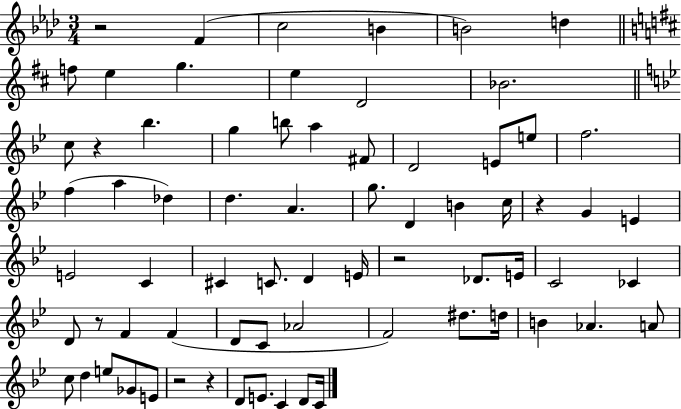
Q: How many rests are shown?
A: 7